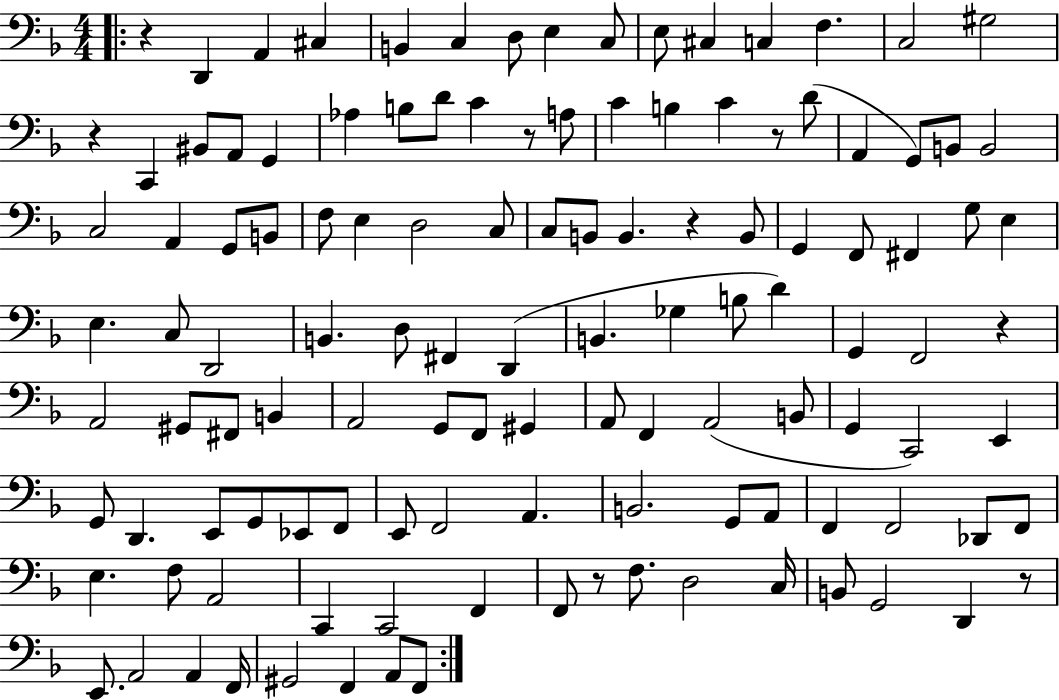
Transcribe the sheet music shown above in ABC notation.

X:1
T:
M:4/4
L:1/8
K:F clef=bass
|: z2 D,,2 A,,2 ^C,2 | =B,,2 C,2 D, E,2 C, | E, ^C,2 =C,2 F,3 | C,4 ^G,4 |
z2 C,,2 ^B,, A,, G,,2 | _A,2 =B, D C2 z =A, | C2 =B,2 C2 z (D | A,,2 G,,) =B,, =B,,4 |
C,4 A,,2 G,, =B,, | F, E,2 D,4 C, | C, =B,, =B,,3 z2 =B,, | G,,2 F,, ^F,,2 G, E,2 |
E,3 C, D,,4 | =B,,3 D, ^F,,2 (D,,2 | =B,,3 _G,2 =B, D2) | G,,2 F,,4 z2 |
A,,4 ^G,, ^F,, =B,,2 | A,,4 G,, F,, ^G,,2 | A,, F,,2 (A,,4 =B,, | G,,2 C,,4) E,,2 |
G,, D,,3 E,, G,, _E,, F,, | E,, F,,4 A,,3 | =B,,6 G,, A,, | F,,2 F,,4 _D,, F,, |
E,3 F, A,,4 | C,,2 C,,4 F,,2 | F,, z F,3/2 D,4 C,/2 | =B,, G,,4 D,,2 z |
E,,3/2 A,,4 A,,2 F,,/2 | ^G,,4 F,,2 A,, F,, :|